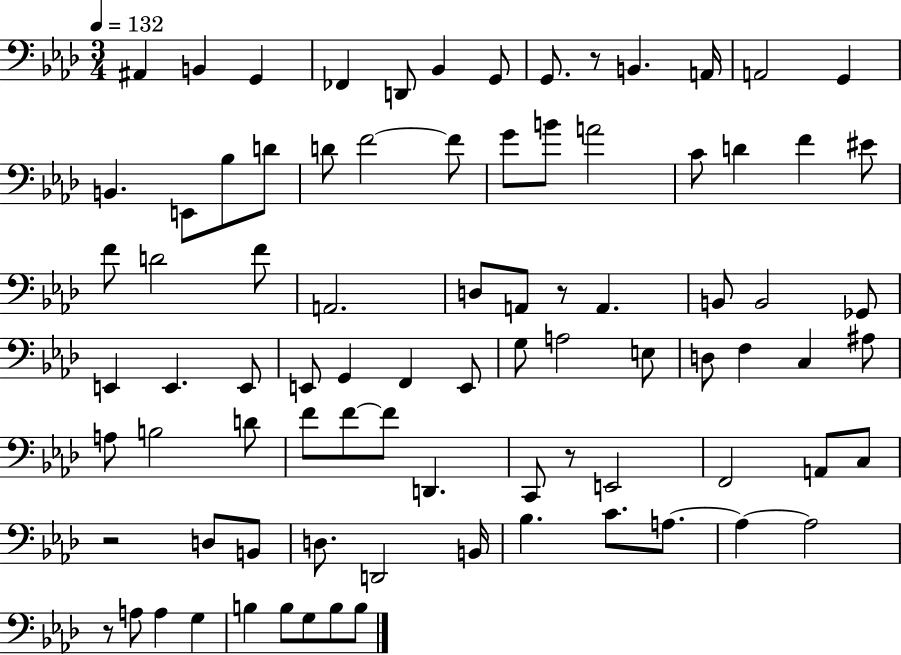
{
  \clef bass
  \numericTimeSignature
  \time 3/4
  \key aes \major
  \tempo 4 = 132
  ais,4 b,4 g,4 | fes,4 d,8 bes,4 g,8 | g,8. r8 b,4. a,16 | a,2 g,4 | \break b,4. e,8 bes8 d'8 | d'8 f'2~ f'8 | g'8 b'8 a'2 | c'8 d'4 f'4 eis'8 | \break f'8 d'2 f'8 | a,2. | d8 a,8 r8 a,4. | b,8 b,2 ges,8 | \break e,4 e,4. e,8 | e,8 g,4 f,4 e,8 | g8 a2 e8 | d8 f4 c4 ais8 | \break a8 b2 d'8 | f'8 f'8~ f'8 d,4. | c,8 r8 e,2 | f,2 a,8 c8 | \break r2 d8 b,8 | d8. d,2 b,16 | bes4. c'8. a8.~ | a4~ a2 | \break r8 a8 a4 g4 | b4 b8 g8 b8 b8 | \bar "|."
}